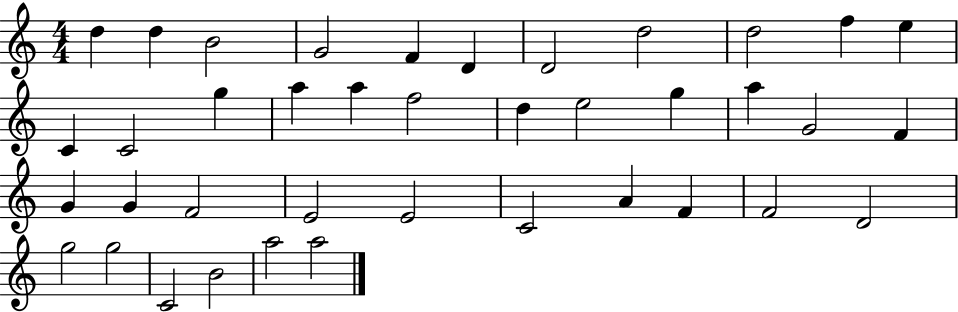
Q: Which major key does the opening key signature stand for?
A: C major